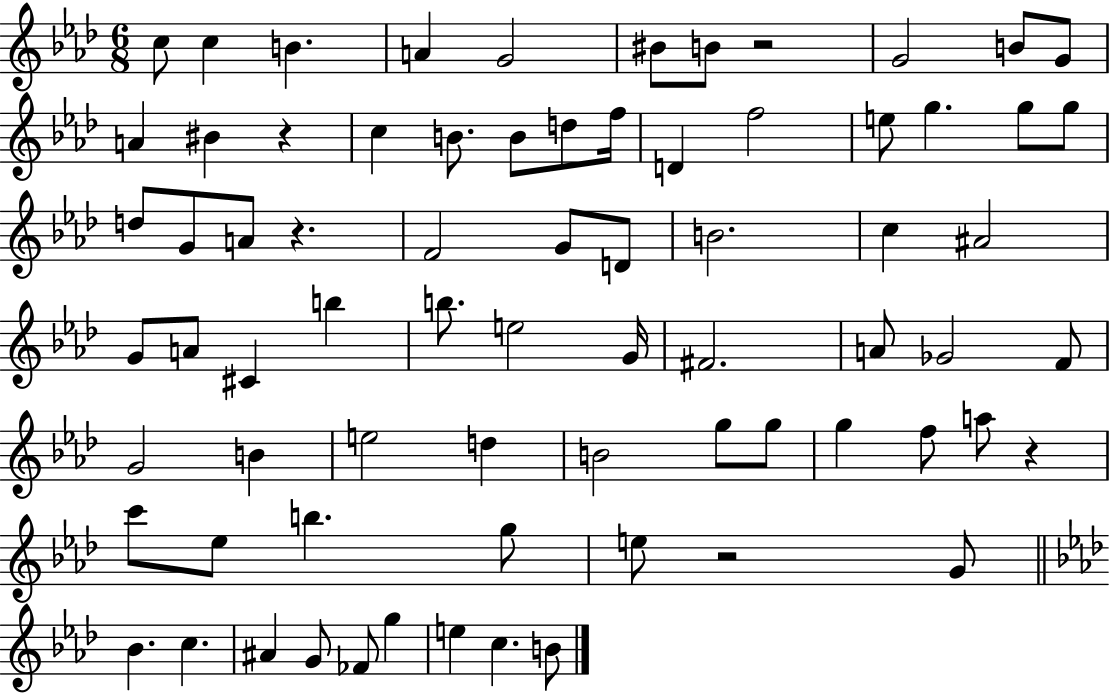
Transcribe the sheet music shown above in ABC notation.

X:1
T:
M:6/8
L:1/8
K:Ab
c c2 =B3 | =A2 G4 | ^B =B z4 | G4 =B G |
=A2 ^B2 z2 | c2 =B3/2 =B =d f/2 | =D2 f4 | =e g3 g g |
=d G =A z3 | F4 G =D | =B6 | c2 ^A4 |
G =A ^C2 =b2 | =b3/2 =e4 G/2 | ^F6 | =A _G4 F |
G4 =B2 | =e4 =d2 | =B4 g g | g2 f =a z2 |
c' e =b3 g | =e z4 G ||
K:Ab
B3 c3 | ^A2 G _F g2 | =e2 c3 =B |]